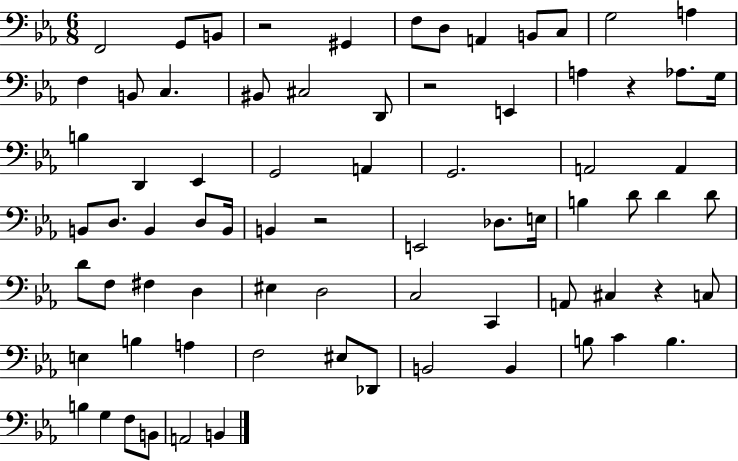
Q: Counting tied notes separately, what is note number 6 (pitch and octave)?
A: D3